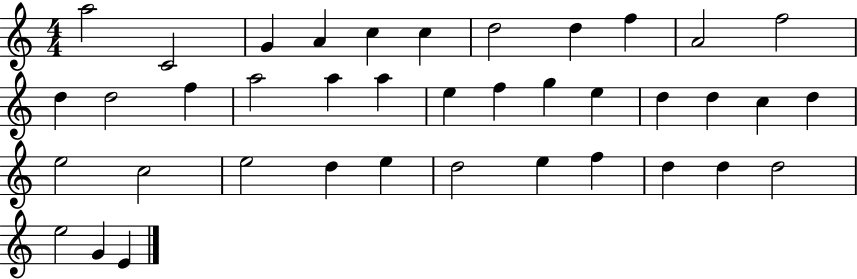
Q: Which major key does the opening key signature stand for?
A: C major